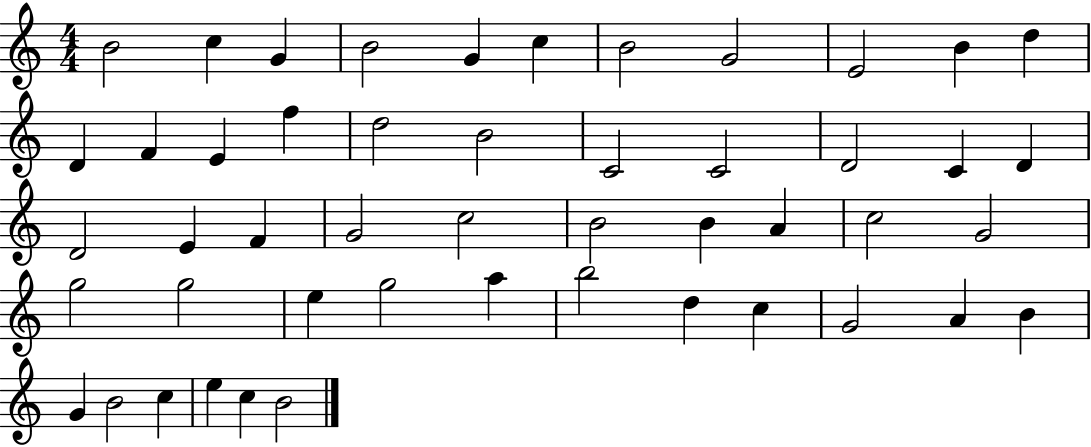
X:1
T:
M:4/4
L:1/8
K:C
B4 c2 G2 | B4 G2 c2 | B4 G4 | E4 B2 d2 |
D2 F2 E2 f2 | d4 B4 | C4 C4 | D4 C2 D2 |
D4 E2 F2 | G4 c4 | B4 B2 A2 | c4 G4 |
g4 g4 | e2 g4 a2 | b4 d2 c2 | G4 A2 B2 |
G2 B4 c2 | e2 c2 B4 |]